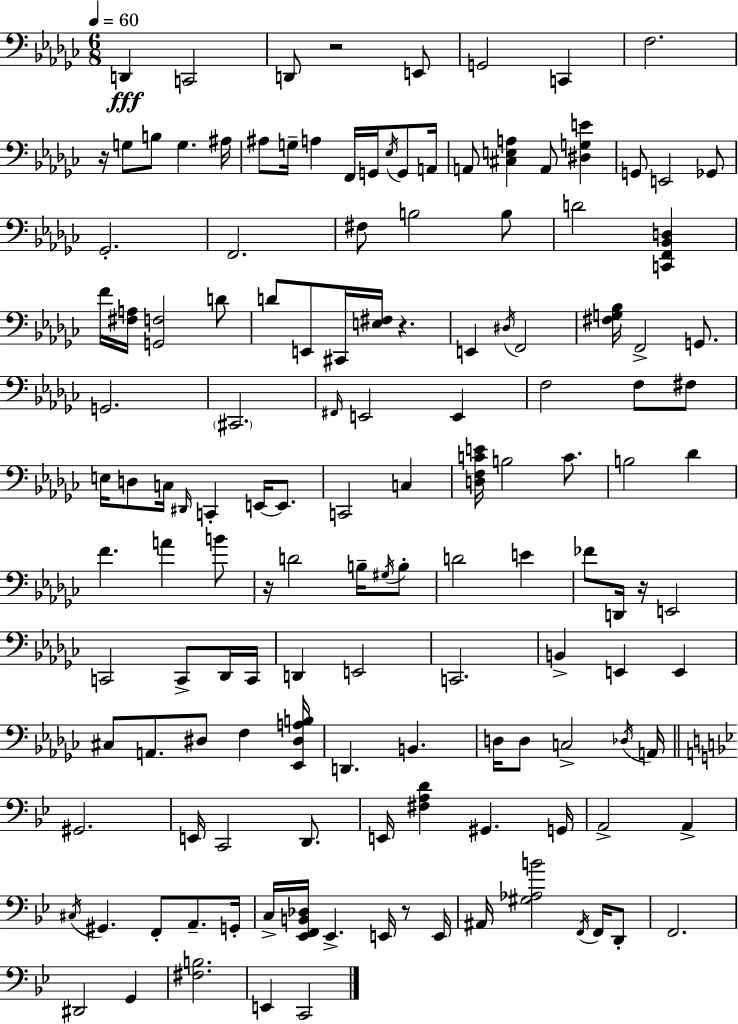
{
  \clef bass
  \numericTimeSignature
  \time 6/8
  \key ees \minor
  \tempo 4 = 60
  d,4\fff c,2 | d,8 r2 e,8 | g,2 c,4 | f2. | \break r16 g8 b8 g4. ais16 | ais8 g16-- a4 f,16 g,16 \acciaccatura { ees16 } g,8 a,16 | a,8 <cis e a>4 a,8 <dis g e'>4 | g,8 e,2 ges,8 | \break ges,2.-. | f,2. | fis8 b2 b8 | d'2 <c, f, bes, d>4 | \break f'16 <fis a>16 <g, f>2 d'8 | d'8 e,8 cis,16 <e fis>16 r4. | e,4 \acciaccatura { dis16 } f,2 | <fis g bes>16 f,2-> g,8. | \break g,2. | \parenthesize cis,2. | \grace { fis,16 } e,2 e,4 | f2 f8 fis8 | \break e16 d8 c16 \grace { dis,16 } c,4-. e,16~ e,8. | c,2 c4 | <d f c' e'>16 b2 c'8. | b2 des'4 | \break f'4. a'4 b'8 | r16 d'2 b16-- \acciaccatura { gis16 } b8-. | d'2 e'4 | fes'8 d,16 r16 e,2 | \break c,2 c,8-> des,16 c,16 | d,4 e,2 | c,2. | b,4-> e,4 e,4 | \break cis8 a,8. dis8 f4 <ees, dis a b>16 | d,4. b,4. | d16 d8 c2-> \acciaccatura { des16 } a,16 | \bar "||" \break \key g \minor gis,2. | e,16 c,2 d,8. | e,16 <fis a d'>4 gis,4. g,16 | a,2-> a,4-> | \break \acciaccatura { cis16 } gis,4. f,8-. a,8.-- g,16-. | c16-> <ees, f, b, des>16 ees,4.-> e,16 r8 e,16 | ais,16 <gis aes b'>2 \acciaccatura { f,16 } f,16 d,8-. | f,2. | \break dis,2 g,4 | <fis b>2. | e,4 c,2 | \bar "|."
}